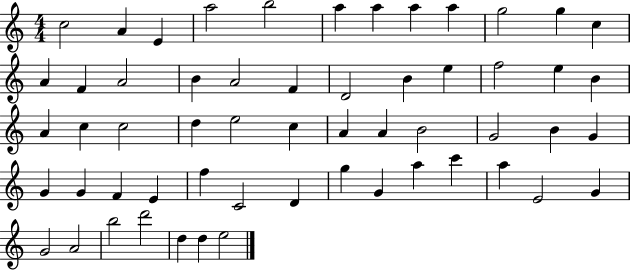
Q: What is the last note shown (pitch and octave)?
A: E5